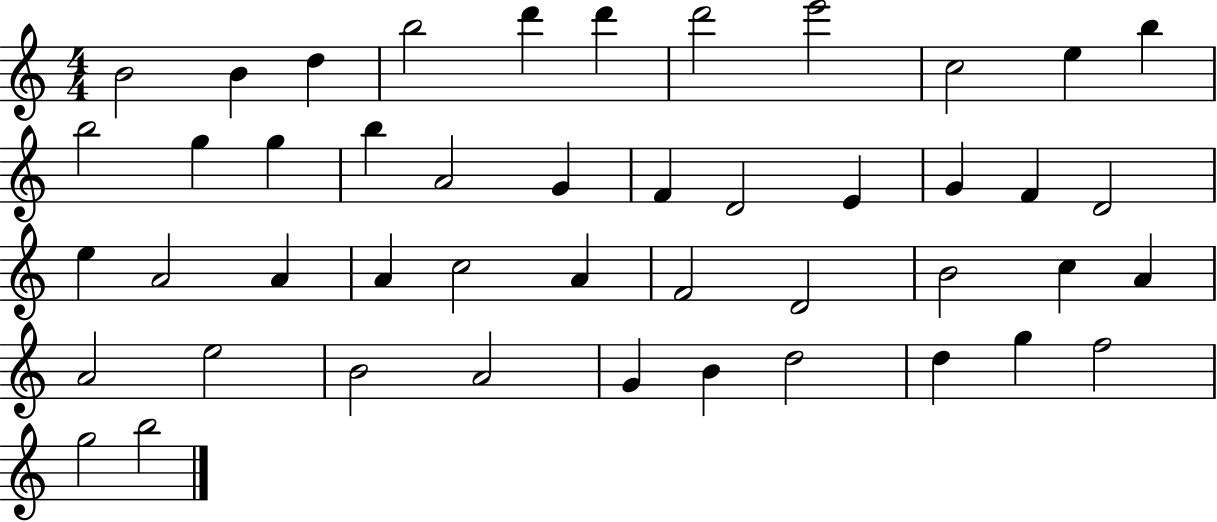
{
  \clef treble
  \numericTimeSignature
  \time 4/4
  \key c \major
  b'2 b'4 d''4 | b''2 d'''4 d'''4 | d'''2 e'''2 | c''2 e''4 b''4 | \break b''2 g''4 g''4 | b''4 a'2 g'4 | f'4 d'2 e'4 | g'4 f'4 d'2 | \break e''4 a'2 a'4 | a'4 c''2 a'4 | f'2 d'2 | b'2 c''4 a'4 | \break a'2 e''2 | b'2 a'2 | g'4 b'4 d''2 | d''4 g''4 f''2 | \break g''2 b''2 | \bar "|."
}